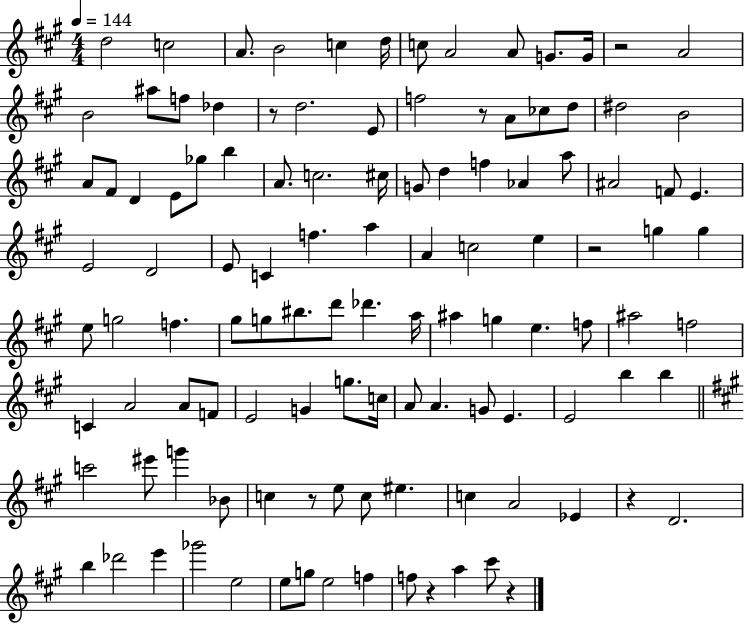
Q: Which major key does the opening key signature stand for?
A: A major